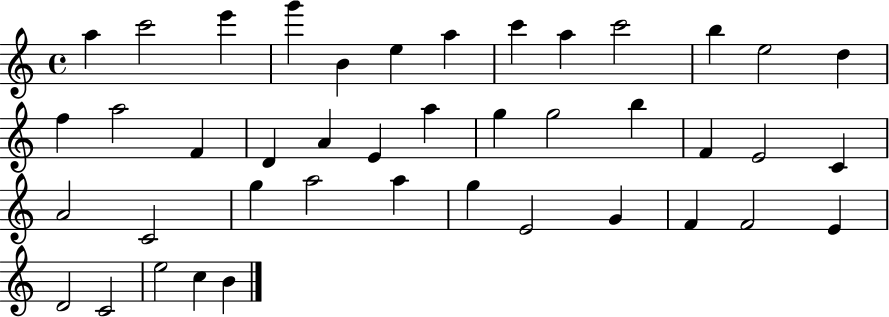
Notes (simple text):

A5/q C6/h E6/q G6/q B4/q E5/q A5/q C6/q A5/q C6/h B5/q E5/h D5/q F5/q A5/h F4/q D4/q A4/q E4/q A5/q G5/q G5/h B5/q F4/q E4/h C4/q A4/h C4/h G5/q A5/h A5/q G5/q E4/h G4/q F4/q F4/h E4/q D4/h C4/h E5/h C5/q B4/q